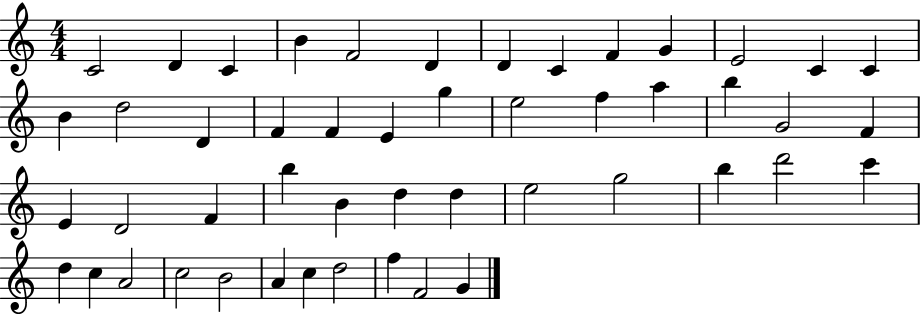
X:1
T:
M:4/4
L:1/8
K:C
C4 D2 C2 | B2 F4 D2 | D2 C2 F2 G2 | E4 C2 C2 |
B2 d4 D2 | F2 F2 E2 g2 | e4 f2 a2 | b2 G4 F2 |
E2 D4 F2 | b2 B2 d2 d2 | e4 g4 | b2 d'4 c'2 |
d2 c2 A4 | c4 B4 | A2 c2 d4 | f2 F4 G2 |]